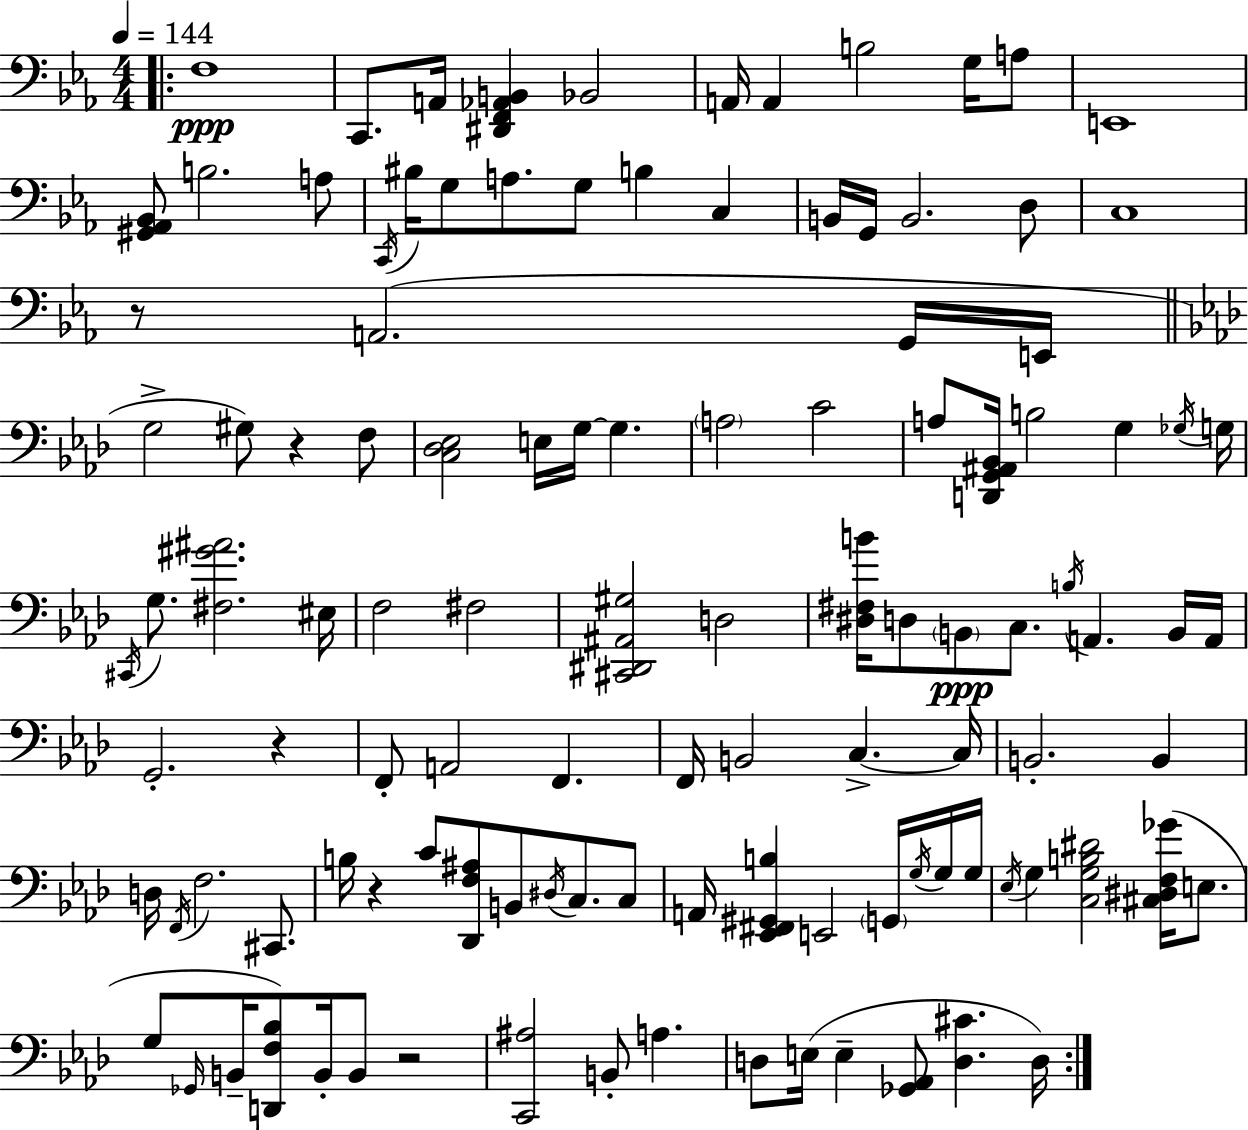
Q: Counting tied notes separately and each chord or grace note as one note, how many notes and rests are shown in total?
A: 113